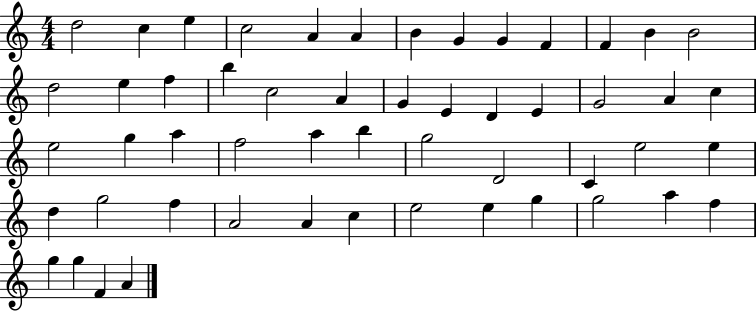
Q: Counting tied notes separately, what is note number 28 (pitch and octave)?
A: G5